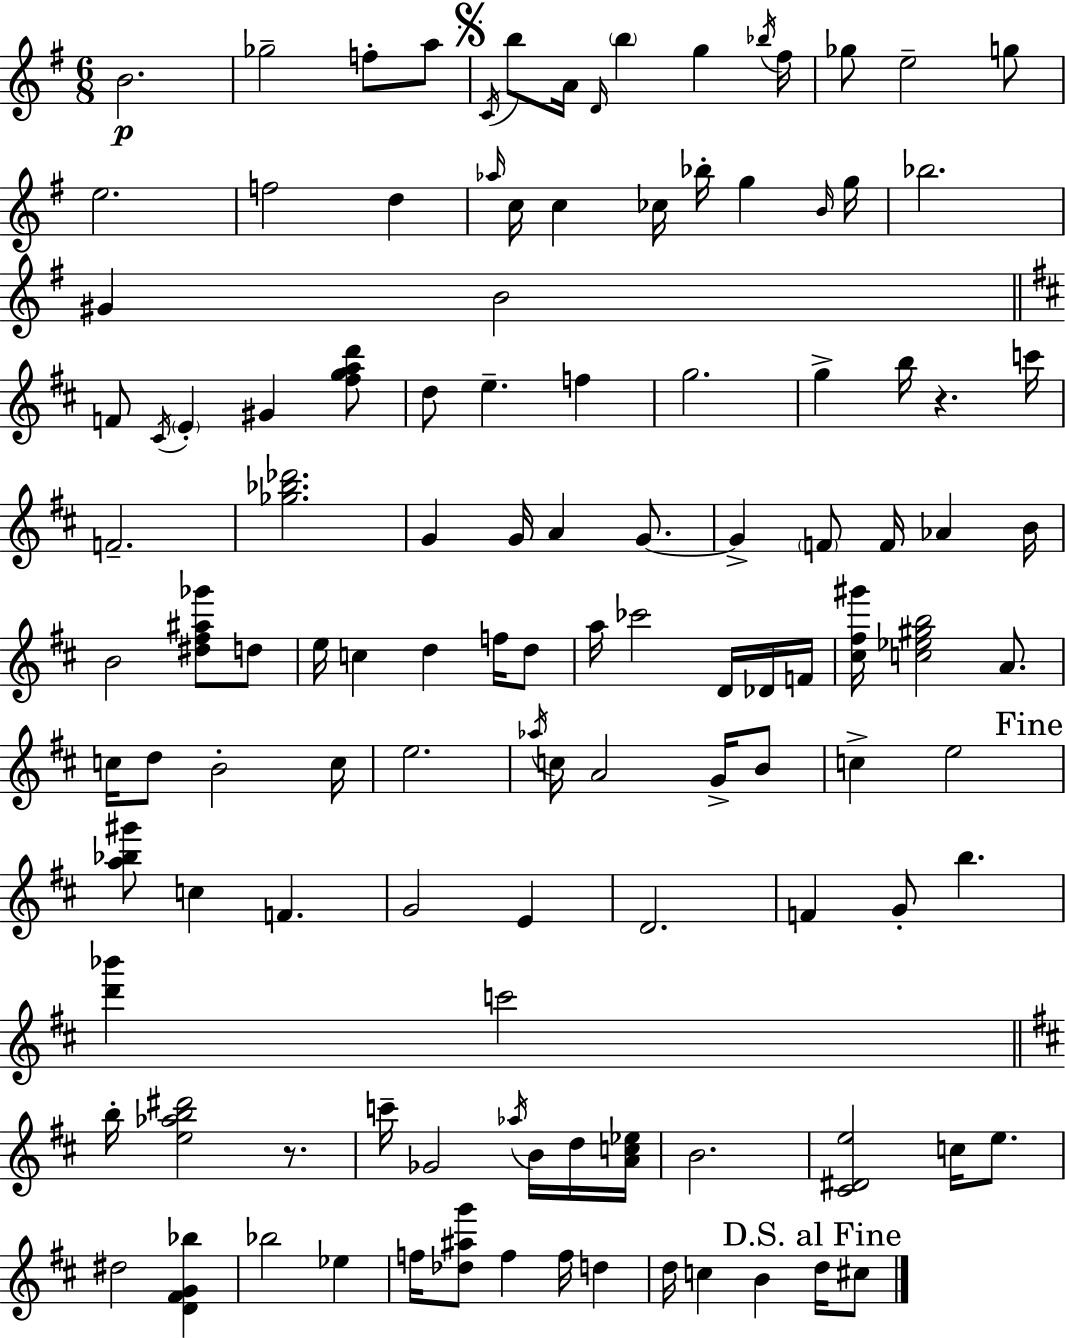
B4/h. Gb5/h F5/e A5/e {C4/s} B5/e A4/s {D4/s} B5/q G5/q {Bb5/s} F#5/s Gb5/e E5/h G5/e E5/h. F5/h D5/q {Ab5/s} C5/s C5/q Cb5/s Bb5/s G5/q {B4/s} G5/s Bb5/h. G#4/q B4/h F4/e {C#4/s} E4/q G#4/q [F#5,G5,A5,D6]/e D5/e E5/q. F5/q G5/h. G5/q B5/s R/q. C6/s F4/h. [Gb5,Bb5,Db6]/h. G4/q G4/s A4/q G4/e. G4/q F4/e F4/s Ab4/q B4/s B4/h [D#5,F#5,A#5,Gb6]/e D5/e E5/s C5/q D5/q F5/s D5/e A5/s Cb6/h D4/s Db4/s F4/s [C#5,F#5,G#6]/s [C5,Eb5,G#5,B5]/h A4/e. C5/s D5/e B4/h C5/s E5/h. {Ab5/s} C5/s A4/h G4/s B4/e C5/q E5/h [A5,Bb5,G#6]/e C5/q F4/q. G4/h E4/q D4/h. F4/q G4/e B5/q. [D6,Bb6]/q C6/h B5/s [E5,Ab5,B5,D#6]/h R/e. C6/s Gb4/h {Ab5/s} B4/s D5/s [A4,C5,Eb5]/s B4/h. [C#4,D#4,E5]/h C5/s E5/e. D#5/h [D4,F#4,G4,Bb5]/q Bb5/h Eb5/q F5/s [Db5,A#5,G6]/e F5/q F5/s D5/q D5/s C5/q B4/q D5/s C#5/e